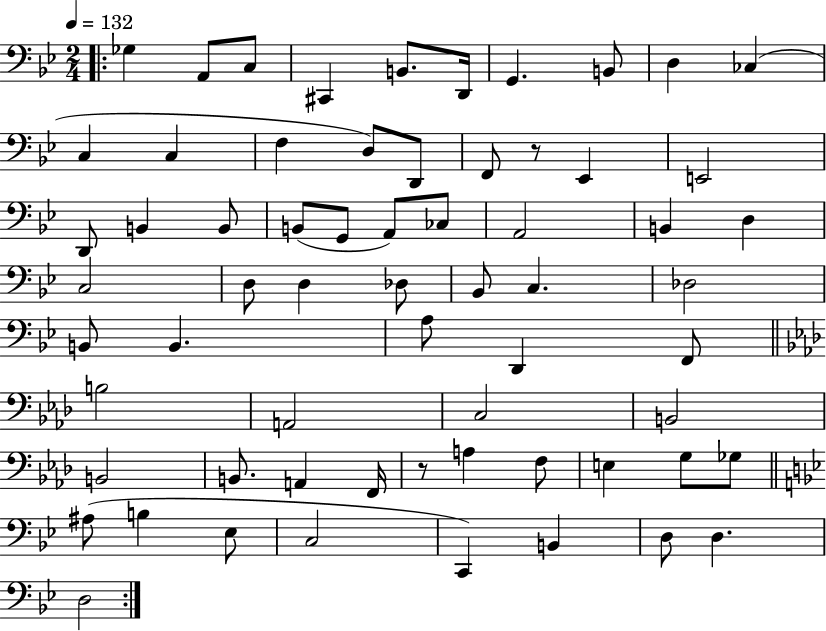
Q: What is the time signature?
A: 2/4